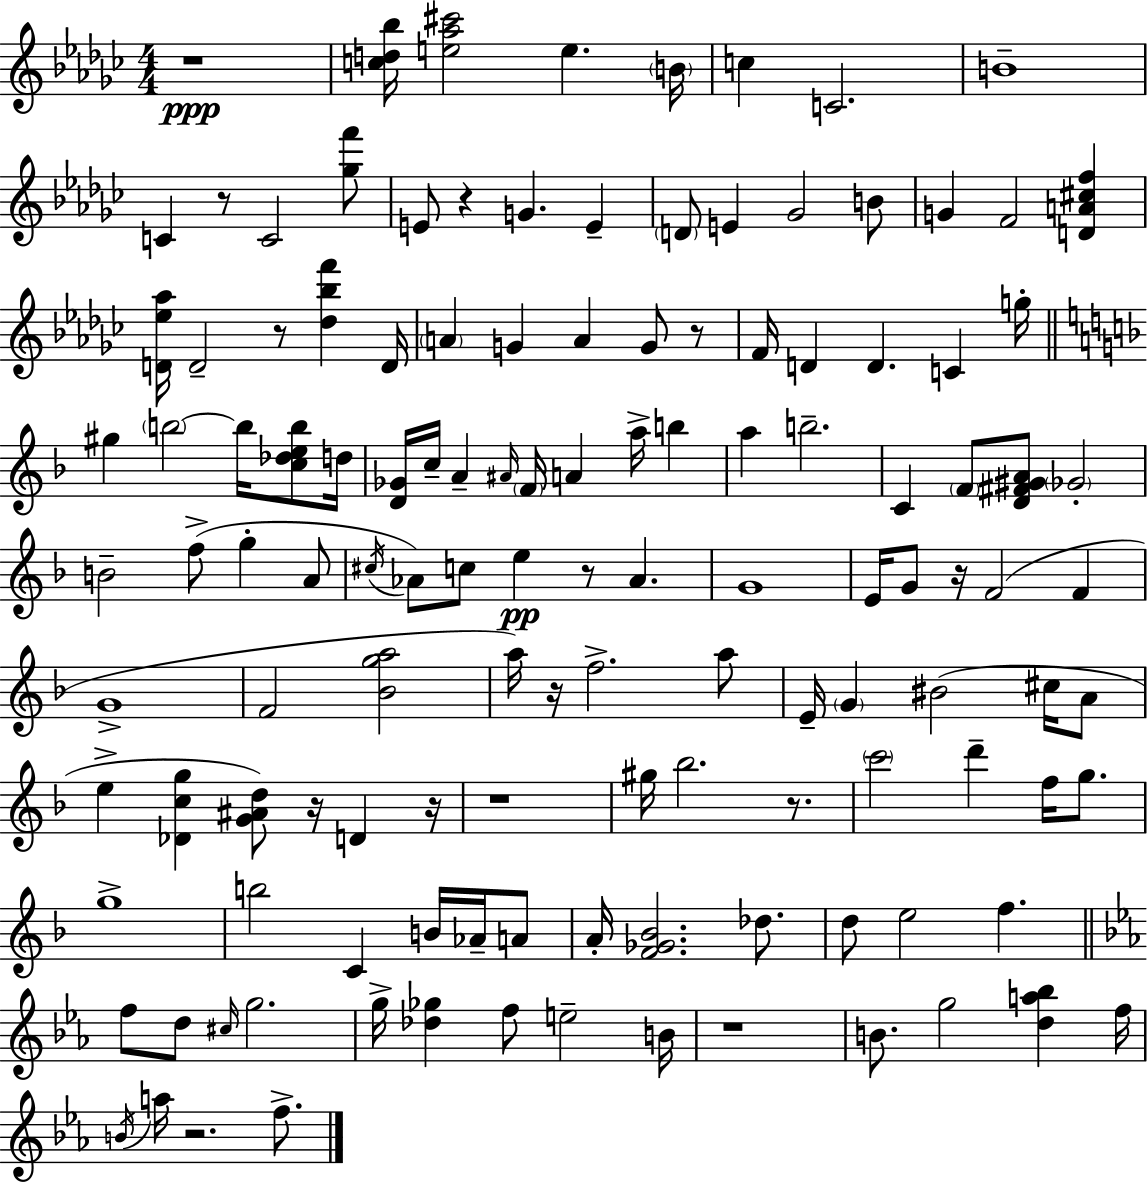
{
  \clef treble
  \numericTimeSignature
  \time 4/4
  \key ees \minor
  r1\ppp | <c'' d'' bes''>16 <e'' aes'' cis'''>2 e''4. \parenthesize b'16 | c''4 c'2. | b'1-- | \break c'4 r8 c'2 <ges'' f'''>8 | e'8 r4 g'4. e'4-- | \parenthesize d'8 e'4 ges'2 b'8 | g'4 f'2 <d' a' cis'' f''>4 | \break <d' ees'' aes''>16 d'2-- r8 <des'' bes'' f'''>4 d'16 | \parenthesize a'4 g'4 a'4 g'8 r8 | f'16 d'4 d'4. c'4 g''16-. | \bar "||" \break \key f \major gis''4 \parenthesize b''2~ b''16 <c'' des'' e'' b''>8 d''16 | <d' ges'>16 c''16-- a'4-- \grace { ais'16 } \parenthesize f'16 a'4 a''16-> b''4 | a''4 b''2.-- | c'4 \parenthesize f'8 <d' fis' gis' a'>8 \parenthesize ges'2-. | \break b'2-- f''8->( g''4-. a'8 | \acciaccatura { cis''16 }) aes'8 c''8 e''4\pp r8 aes'4. | g'1 | e'16 g'8 r16 f'2( f'4 | \break g'1-> | f'2 <bes' g'' a''>2 | a''16) r16 f''2.-> a''8 | e'16-- \parenthesize g'4 bis'2( cis''16 a'8 | \break e''4-> <des' c'' g''>4 <g' ais' d''>8) r16 d'4 r16 | r1 | gis''16 bes''2. r8. | \parenthesize c'''2 d'''4-- f''16 g''8. | \break g''1-> | b''2 c'4 b'16 aes'16-- a'8 | a'16-. <f' ges' bes'>2. des''8. | d''8 e''2 f''4. | \break \bar "||" \break \key c \minor f''8 d''8 \grace { cis''16 } g''2. | g''16-> <des'' ges''>4 f''8 e''2-- b'16 | r1 | b'8. g''2 <d'' a'' bes''>4 f''16 | \break \acciaccatura { b'16 } a''16 r2. f''8.-> | \bar "|."
}